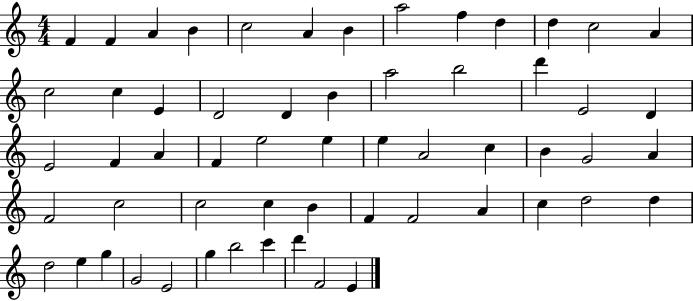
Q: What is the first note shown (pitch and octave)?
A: F4